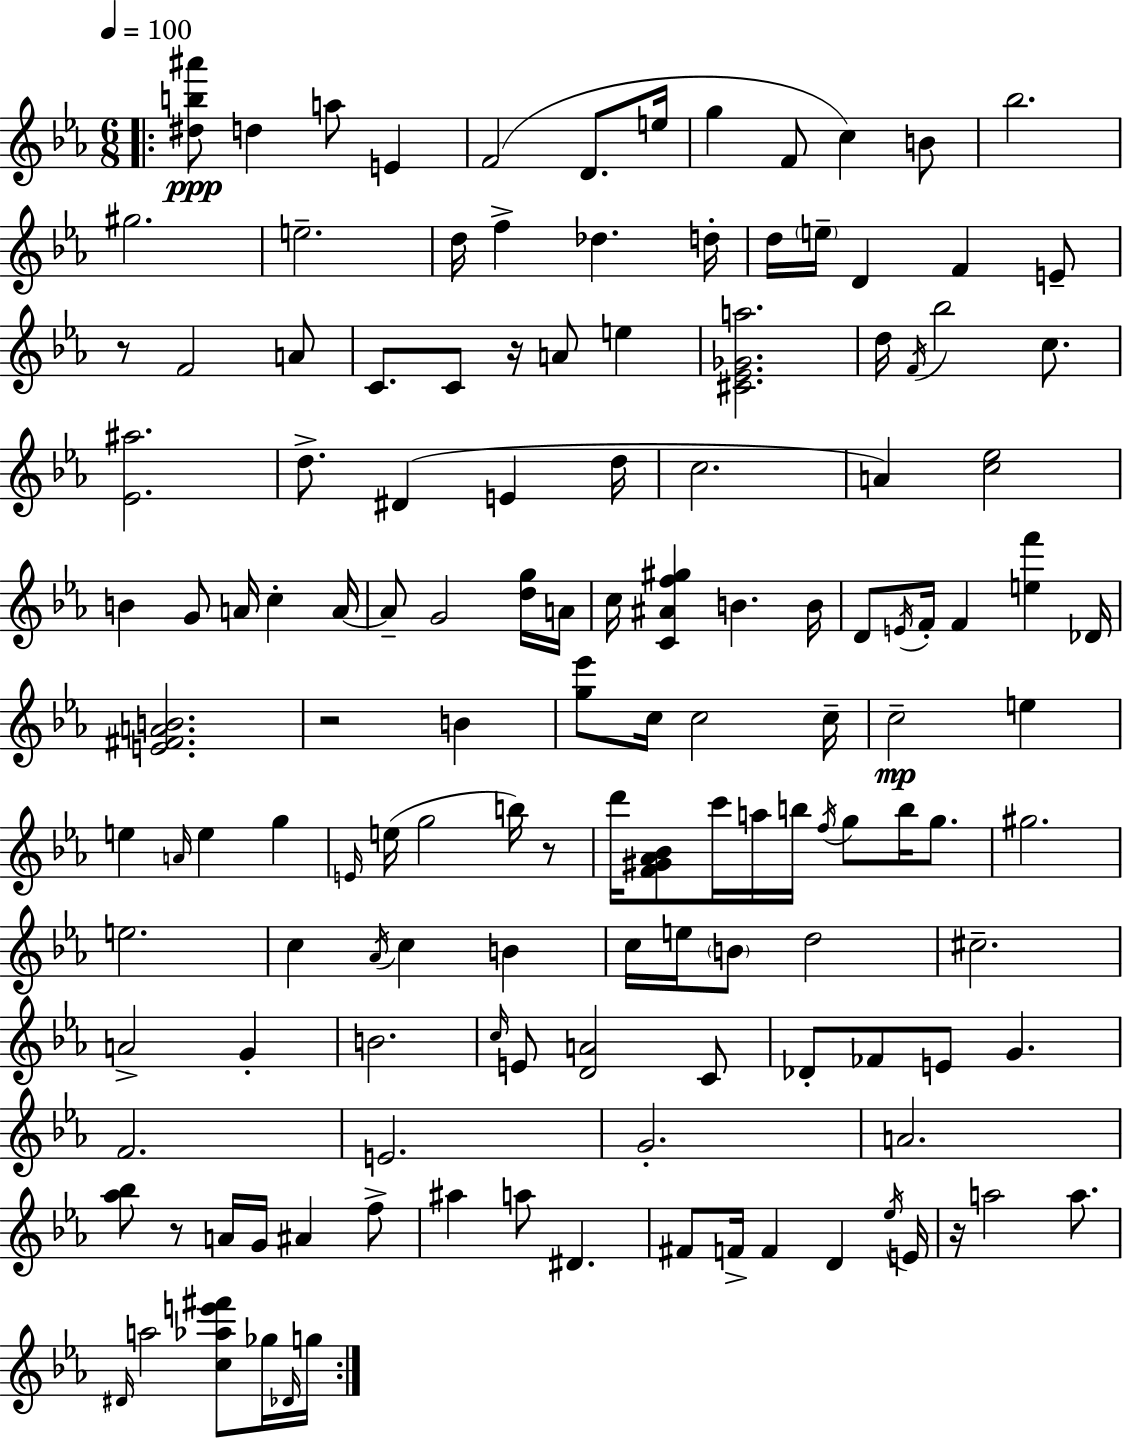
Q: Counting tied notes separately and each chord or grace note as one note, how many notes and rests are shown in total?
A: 140